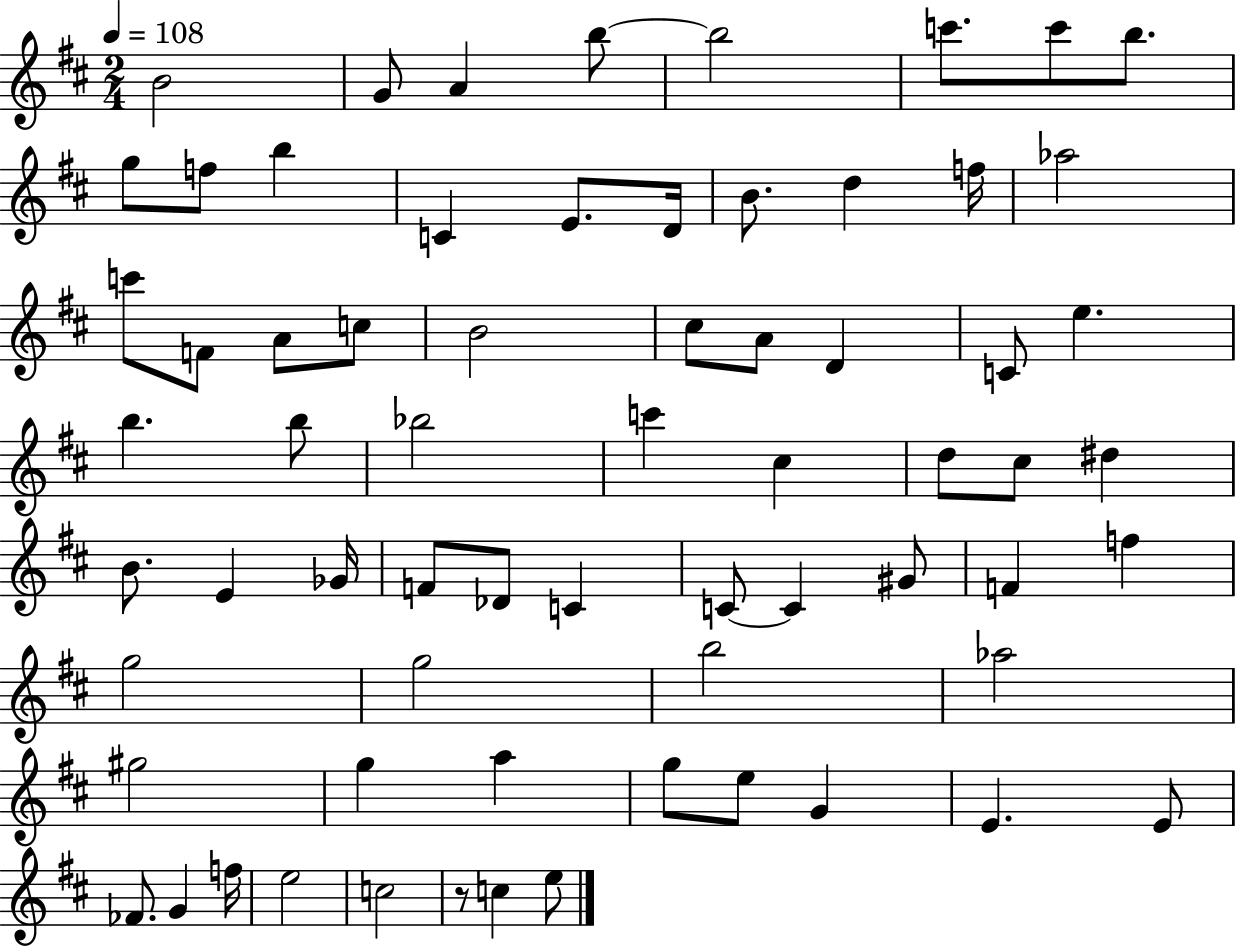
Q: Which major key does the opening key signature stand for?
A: D major